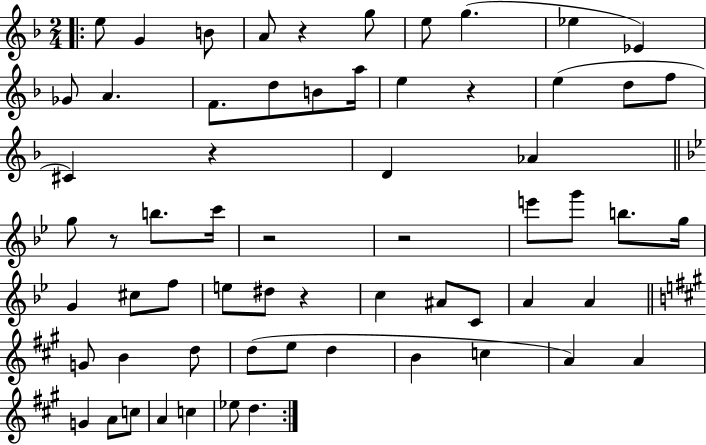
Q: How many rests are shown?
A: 7